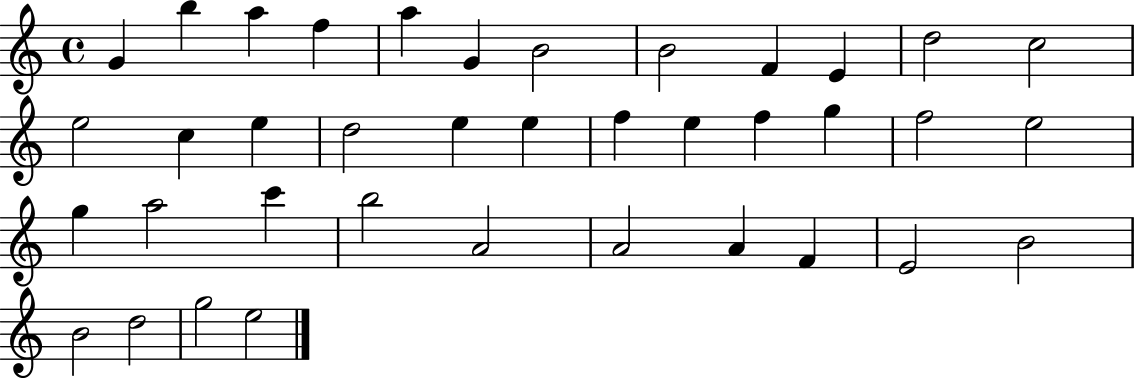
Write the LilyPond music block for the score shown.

{
  \clef treble
  \time 4/4
  \defaultTimeSignature
  \key c \major
  g'4 b''4 a''4 f''4 | a''4 g'4 b'2 | b'2 f'4 e'4 | d''2 c''2 | \break e''2 c''4 e''4 | d''2 e''4 e''4 | f''4 e''4 f''4 g''4 | f''2 e''2 | \break g''4 a''2 c'''4 | b''2 a'2 | a'2 a'4 f'4 | e'2 b'2 | \break b'2 d''2 | g''2 e''2 | \bar "|."
}